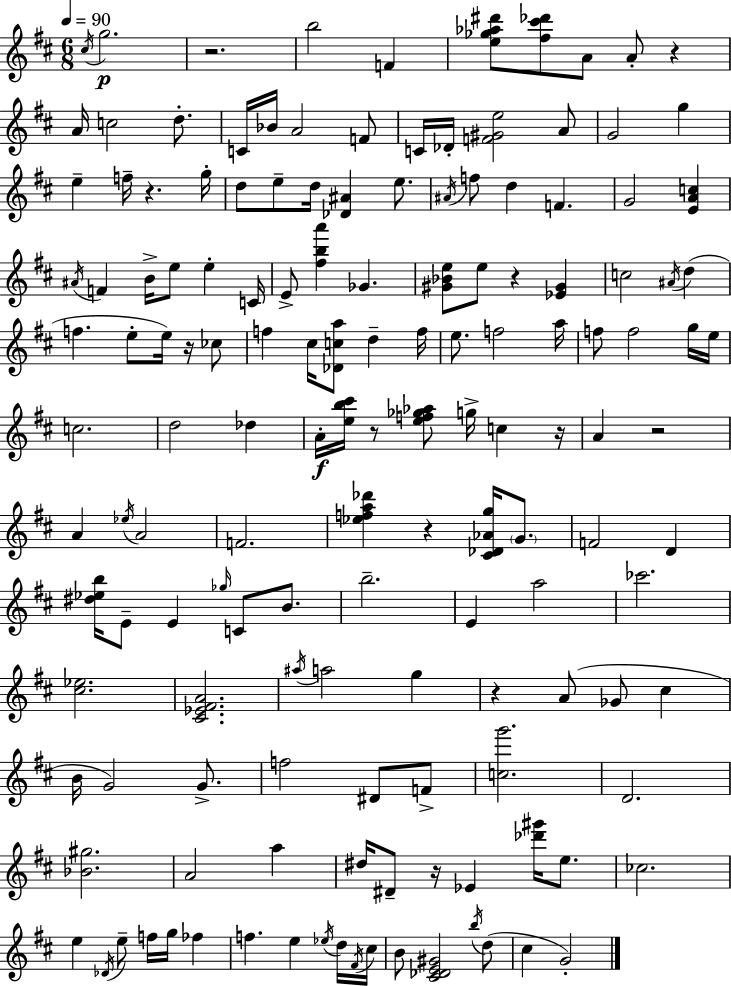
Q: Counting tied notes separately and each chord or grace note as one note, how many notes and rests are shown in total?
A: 148